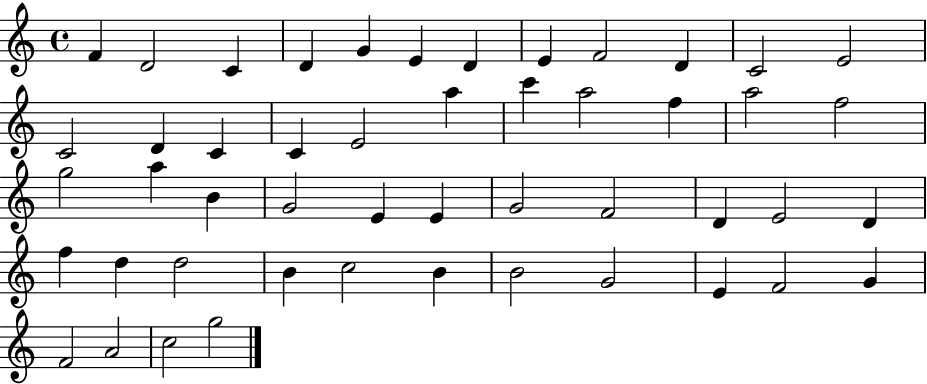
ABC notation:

X:1
T:
M:C
L:1/8
K:C
F2 D4 C2 | D2 G2 E2 D2 | E2 F4 D2 | C4 E4 |
C4 D2 C2 | C2 E4 a2 | c'2 a4 f2 | a4 f4 |
g4 a2 B2 | G4 E2 E2 | G4 F4 | D2 E4 D2 |
f2 d2 d4 | B2 c4 B2 | B4 G4 | E2 F4 G2 |
F4 A4 | c4 g4 |]